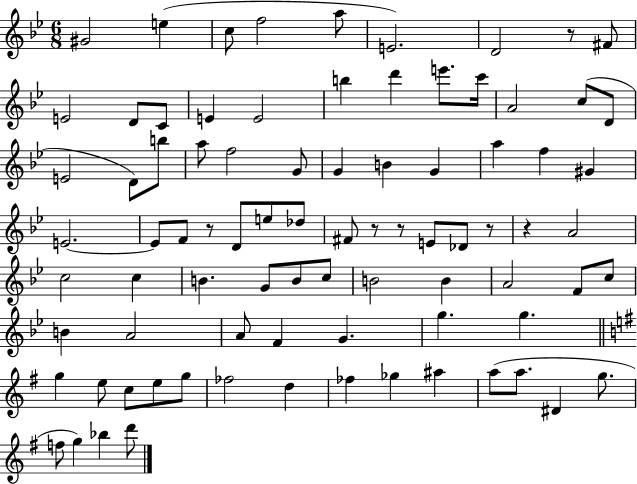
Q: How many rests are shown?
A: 6